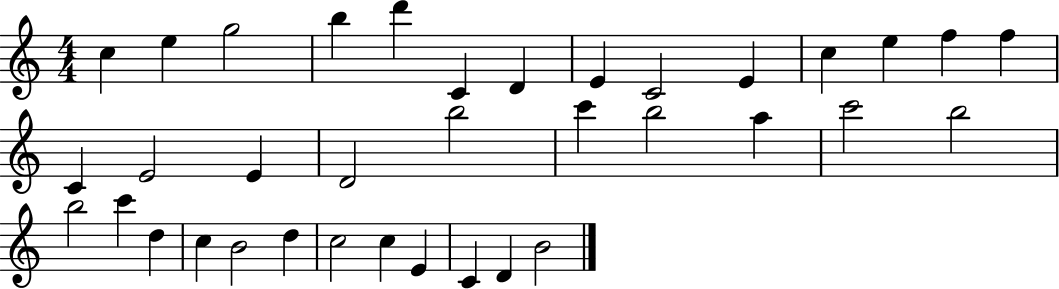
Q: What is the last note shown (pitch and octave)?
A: B4